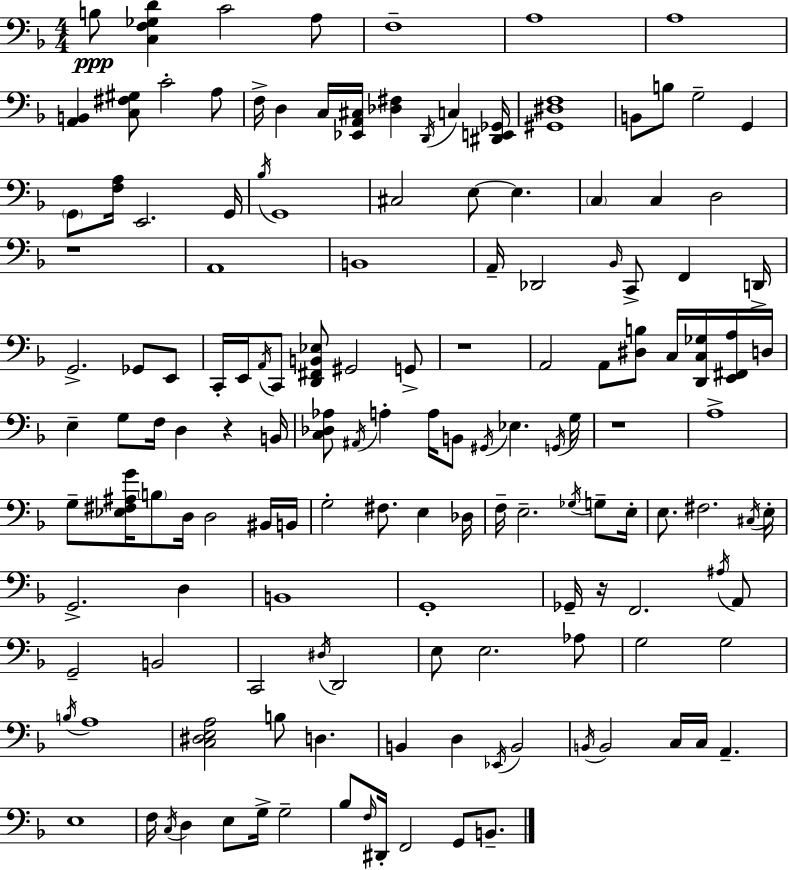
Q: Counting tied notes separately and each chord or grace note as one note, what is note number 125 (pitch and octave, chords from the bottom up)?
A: B2